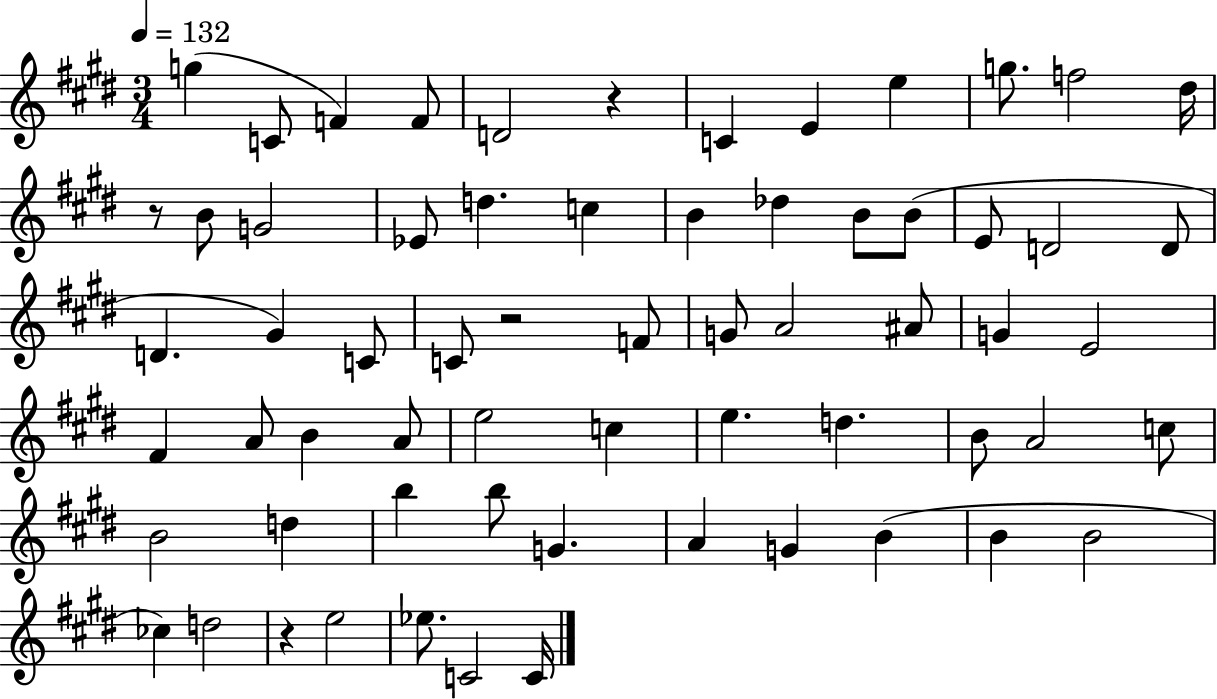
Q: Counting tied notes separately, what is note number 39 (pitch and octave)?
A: C5